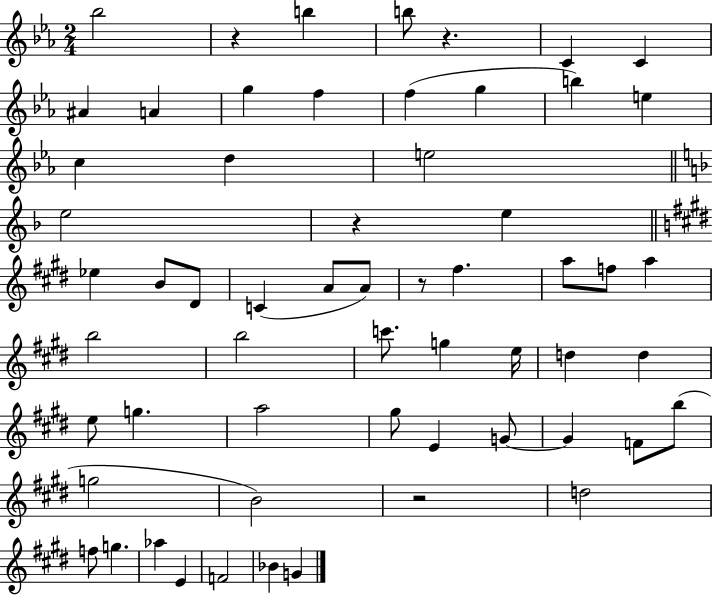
{
  \clef treble
  \numericTimeSignature
  \time 2/4
  \key ees \major
  bes''2 | r4 b''4 | b''8 r4. | c'4 c'4 | \break ais'4 a'4 | g''4 f''4 | f''4( g''4 | b''4) e''4 | \break c''4 d''4 | e''2 | \bar "||" \break \key d \minor e''2 | r4 e''4 | \bar "||" \break \key e \major ees''4 b'8 dis'8 | c'4( a'8 a'8) | r8 fis''4. | a''8 f''8 a''4 | \break b''2 | b''2 | c'''8. g''4 e''16 | d''4 d''4 | \break e''8 g''4. | a''2 | gis''8 e'4 g'8~ | g'4 f'8 b''8( | \break g''2 | b'2) | r2 | d''2 | \break f''8 g''4. | aes''4 e'4 | f'2 | bes'4 g'4 | \break \bar "|."
}